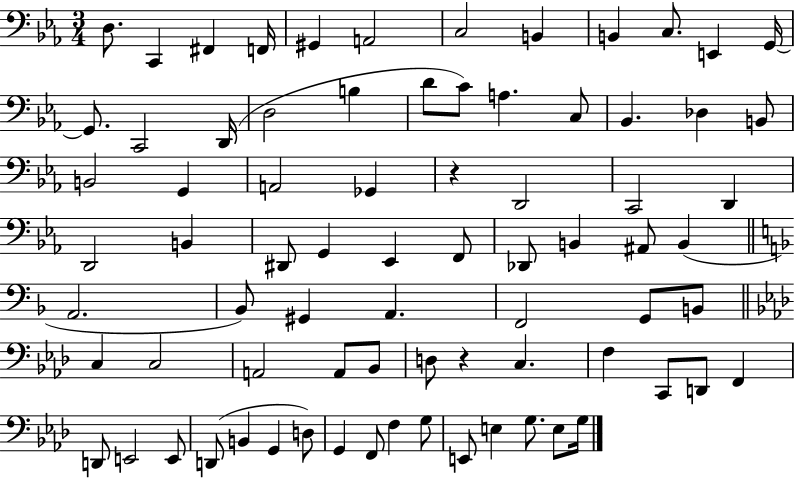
{
  \clef bass
  \numericTimeSignature
  \time 3/4
  \key ees \major
  d8. c,4 fis,4 f,16 | gis,4 a,2 | c2 b,4 | b,4 c8. e,4 g,16~ | \break g,8. c,2 d,16( | d2 b4 | d'8 c'8) a4. c8 | bes,4. des4 b,8 | \break b,2 g,4 | a,2 ges,4 | r4 d,2 | c,2 d,4 | \break d,2 b,4 | dis,8 g,4 ees,4 f,8 | des,8 b,4 ais,8 b,4( | \bar "||" \break \key f \major a,2. | bes,8) gis,4 a,4. | f,2 g,8 b,8 | \bar "||" \break \key aes \major c4 c2 | a,2 a,8 bes,8 | d8 r4 c4. | f4 c,8 d,8 f,4 | \break d,8 e,2 e,8 | d,8( b,4 g,4 d8) | g,4 f,8 f4 g8 | e,8 e4 g8. e8 g16 | \break \bar "|."
}